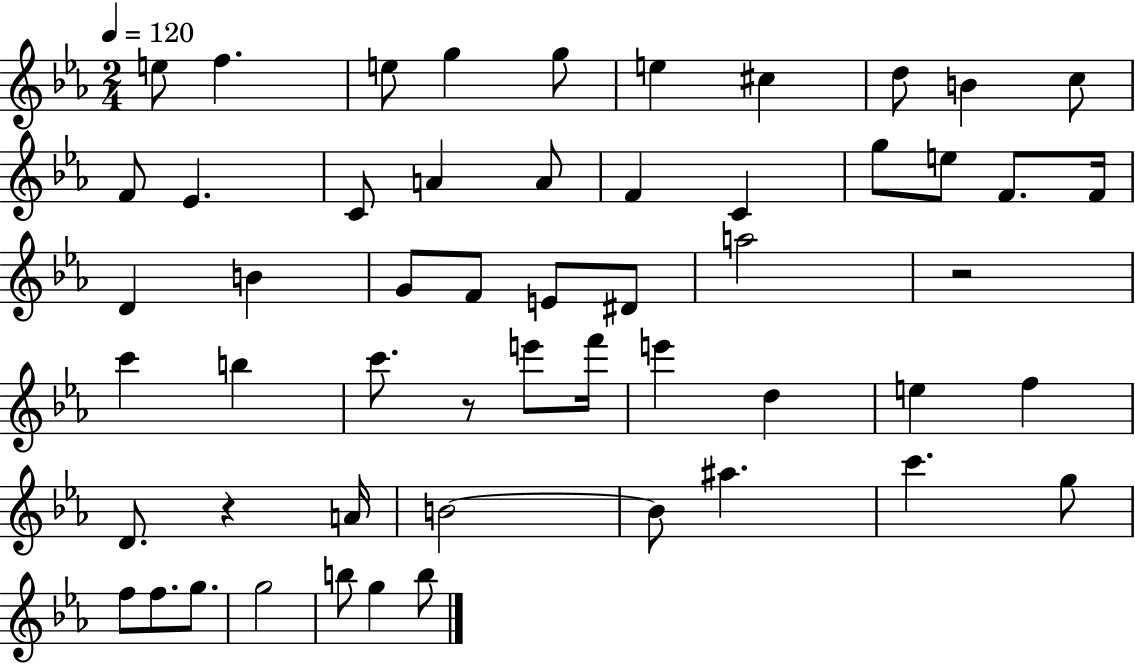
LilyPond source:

{
  \clef treble
  \numericTimeSignature
  \time 2/4
  \key ees \major
  \tempo 4 = 120
  e''8 f''4. | e''8 g''4 g''8 | e''4 cis''4 | d''8 b'4 c''8 | \break f'8 ees'4. | c'8 a'4 a'8 | f'4 c'4 | g''8 e''8 f'8. f'16 | \break d'4 b'4 | g'8 f'8 e'8 dis'8 | a''2 | r2 | \break c'''4 b''4 | c'''8. r8 e'''8 f'''16 | e'''4 d''4 | e''4 f''4 | \break d'8. r4 a'16 | b'2~ | b'8 ais''4. | c'''4. g''8 | \break f''8 f''8. g''8. | g''2 | b''8 g''4 b''8 | \bar "|."
}